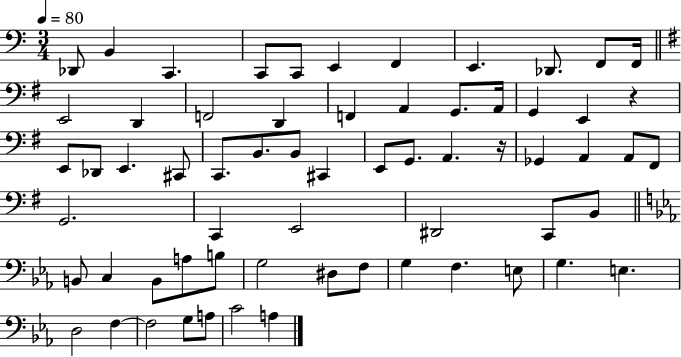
X:1
T:
M:3/4
L:1/8
Q:1/4=80
K:C clef=bass
_D,, B,,2 C,,3 | C,, C,, E,,2 F,,2 | E,,3 _D,,3/2 F,, F,,/2 ||
K:Em clef=bass
E,,4 D,,2 | =F,,4 D,,2 | =F,,2 A,,2 G,,3/2 A,,/2 | G,,2 E,,2 z2 |
E,, _D,, E,,3 ^C,, | C,,3/2 B,,3/2 B,, ^C,,2 | E,, G,,3/2 A,,3 z/2 | _G,,2 A,,2 A,, F,, |
G,,6 | C,,2 E,,4 | ^D,,4 C,, B,, ||
K:Eb clef=bass
=B,, C,2 =B,, =A, =B, | G,4 ^D, F, | G,2 F,3 =E, | G,3 =E,3 |
D,4 F,2- | F,4 G, =A, | C4 =A,2 |]